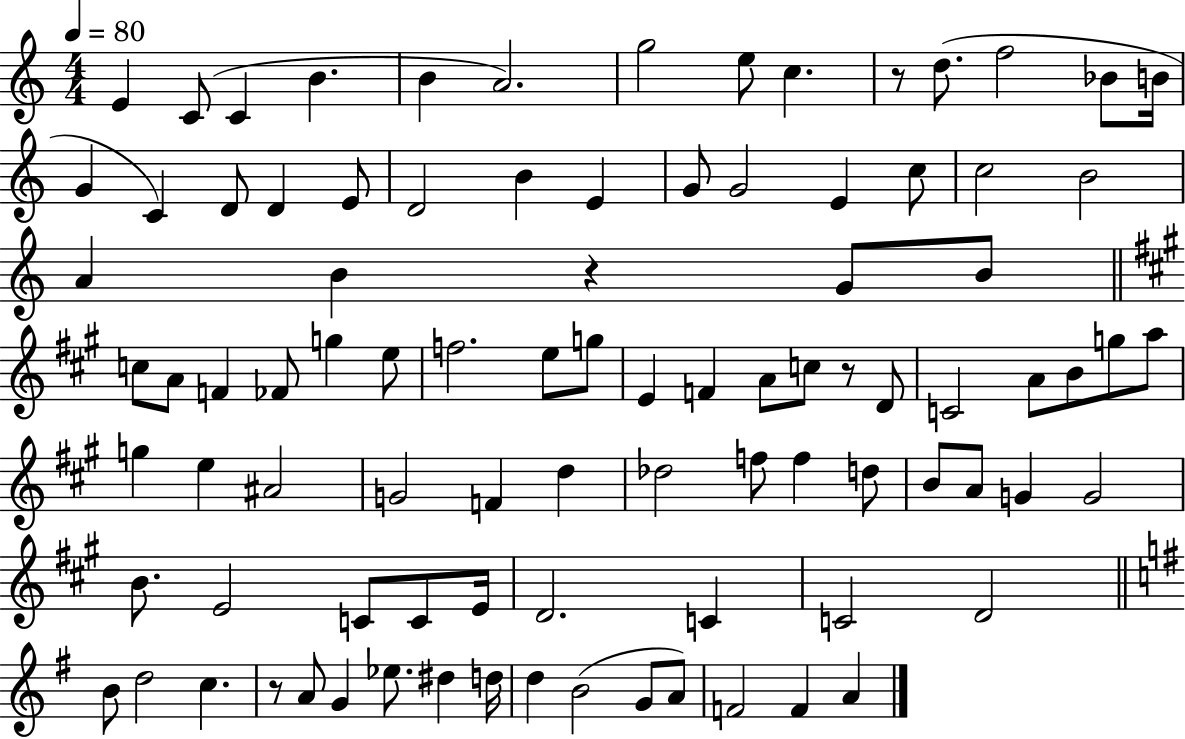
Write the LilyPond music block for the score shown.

{
  \clef treble
  \numericTimeSignature
  \time 4/4
  \key c \major
  \tempo 4 = 80
  e'4 c'8( c'4 b'4. | b'4 a'2.) | g''2 e''8 c''4. | r8 d''8.( f''2 bes'8 b'16 | \break g'4 c'4) d'8 d'4 e'8 | d'2 b'4 e'4 | g'8 g'2 e'4 c''8 | c''2 b'2 | \break a'4 b'4 r4 g'8 b'8 | \bar "||" \break \key a \major c''8 a'8 f'4 fes'8 g''4 e''8 | f''2. e''8 g''8 | e'4 f'4 a'8 c''8 r8 d'8 | c'2 a'8 b'8 g''8 a''8 | \break g''4 e''4 ais'2 | g'2 f'4 d''4 | des''2 f''8 f''4 d''8 | b'8 a'8 g'4 g'2 | \break b'8. e'2 c'8 c'8 e'16 | d'2. c'4 | c'2 d'2 | \bar "||" \break \key g \major b'8 d''2 c''4. | r8 a'8 g'4 ees''8. dis''4 d''16 | d''4 b'2( g'8 a'8) | f'2 f'4 a'4 | \break \bar "|."
}